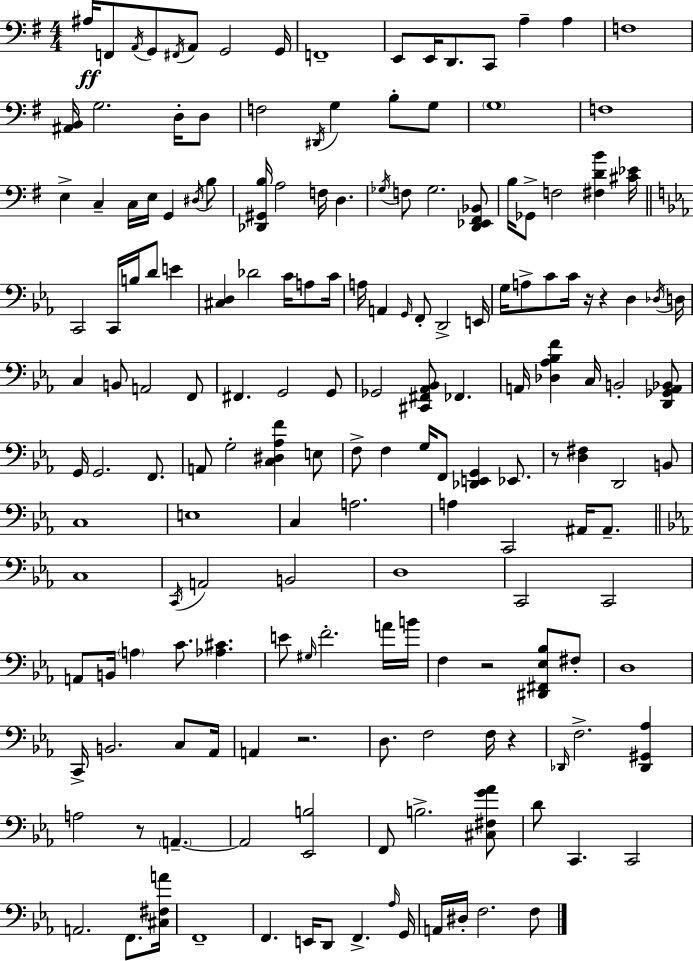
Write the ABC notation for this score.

X:1
T:
M:4/4
L:1/8
K:G clef=bass
!ff!^A,/2 =F,, {/=A,,/2} G,, {/^F,,/2} =A,, G,,4 G,,/2 | !tenuto!=F,,8 | E,, E,,/2 D,,3/2 C,, !tenuto!A,2 A,2 | =F,8 |
[^A,,B,,]/2 G,6 .D,/2 D, | =F,4 {/^D,,/2} G,2 .B, G, | G,8 | =F,8 |
!accent!E,2 !tenuto!C,2 C,/2 E,/2 G,,2 {/^D,/2} B, | [_D,,^G,,B,]/2 A,4 =F,/2 =D,3 | {/_G,/2} =F, _G,6 [D,,_E,,^F,,_B,,] | B,/2 !accent!_G,, =F,4 [^F,DB]2 [^C_E]/2 ||
K:Cm clef=bass
C,,4 C,,/2 =B,/2 D =E2 | [^C,D,]2 _D4 =C/2 =A, =C/2 | =A,/2 =A,,2 {G,,/2} .F,, !accent!D,,4 =E,,/2 | G,/2 !accent!=A, C C/2 z/2 z2 D,2 {/_D,/2} =D,/2 |
C,2 =B,, =A,,4 F,, | ^F,,3 G,,4 G,, | _G,,4 [^C,,^F,,A,,B,,] _F,,3 | =A,,/2 [_D,_A,B,F]2 C,/2 .=B,,4 [=D,,_G,,=A,,_B,,] |
G,,/2 G,,6 F,,3/2 | =A,, .G,4 [C,^D,_A,F]2 =E, | !accent!F, F,2 G,/2 F,, [_D,,=E,,G,,]2 _E,,3/2 | z [D,^F,]2 D,,4 =B,, |
C,8 | =E,8 | C,2 =A,6 | =A,2 C,,4 ^A,,/2 !tenuto!^A,,3/2 ||
K:Cm clef=bass
C,8 | {/C,,/2} =A,,4 =B,,4 | D,8 | C,,4 C,,4 |
=A,, =B,,/2 =A,2 C3/2 [_A,^C]3 | =E {^G,/2} .F6 =A/2 =B/2 | F,2 z4 [^D,,^F,,E,B,] .^F, | D,8 |
!accent!C,,/2 =B,,6 C, A,,/2 | =A,,2 z6 | D,3/2 F,4 F,/2 z2 | {_D,,/2} !accent!F,6 [_D,,^G,,A,]2 |
=A,4 z !tenuto!=A,,3- | =A,,4 [E,,=B,]4 | F,, !accent!=B,6 [^C,^F,GA] | D C,,3 C,,4 |
=A,,6 F,,3/2 [^C,^F,=A]/2 | !tenuto!F,,8 | F,,3 =E,,/2 D,, !accent!F,,3 {A,/2} G,,/2 | =A,,/2 .^D,/2 F,6 F, |]